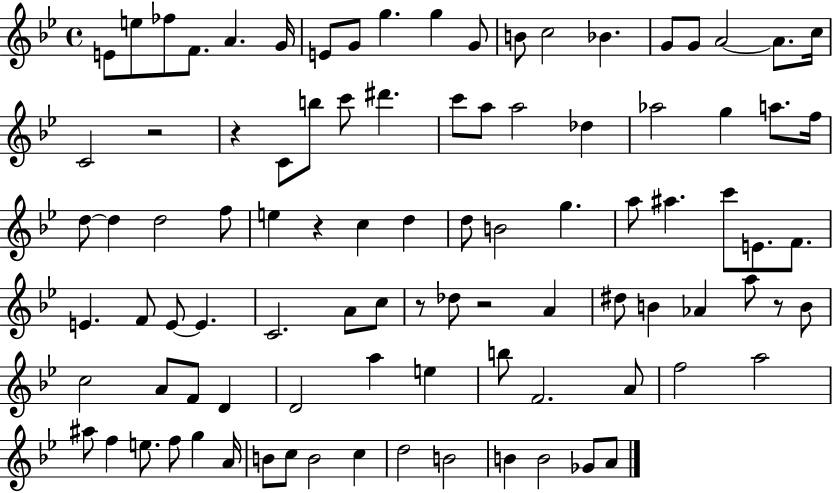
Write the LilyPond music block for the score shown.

{
  \clef treble
  \time 4/4
  \defaultTimeSignature
  \key bes \major
  e'8 e''8 fes''8 f'8. a'4. g'16 | e'8 g'8 g''4. g''4 g'8 | b'8 c''2 bes'4. | g'8 g'8 a'2~ a'8. c''16 | \break c'2 r2 | r4 c'8 b''8 c'''8 dis'''4. | c'''8 a''8 a''2 des''4 | aes''2 g''4 a''8. f''16 | \break d''8~ d''4 d''2 f''8 | e''4 r4 c''4 d''4 | d''8 b'2 g''4. | a''8 ais''4. c'''8 e'8. f'8. | \break e'4. f'8 e'8~ e'4. | c'2. a'8 c''8 | r8 des''8 r2 a'4 | dis''8 b'4 aes'4 a''8 r8 b'8 | \break c''2 a'8 f'8 d'4 | d'2 a''4 e''4 | b''8 f'2. a'8 | f''2 a''2 | \break ais''8 f''4 e''8. f''8 g''4 a'16 | b'8 c''8 b'2 c''4 | d''2 b'2 | b'4 b'2 ges'8 a'8 | \break \bar "|."
}